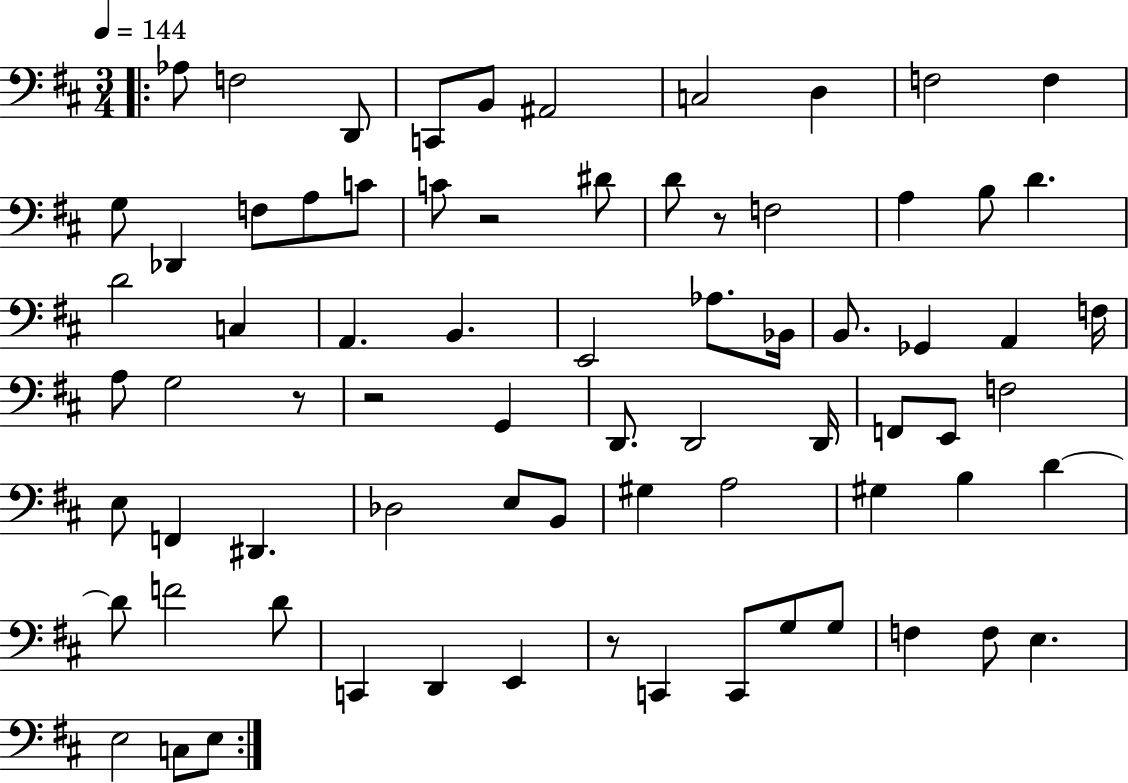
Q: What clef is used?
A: bass